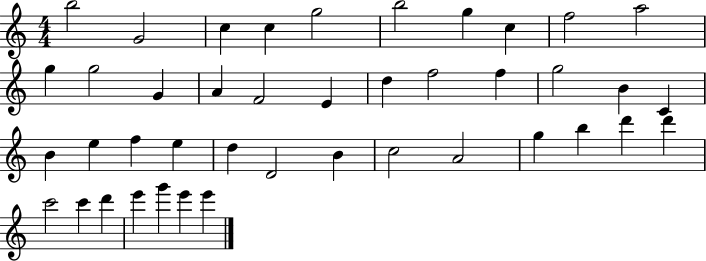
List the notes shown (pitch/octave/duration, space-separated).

B5/h G4/h C5/q C5/q G5/h B5/h G5/q C5/q F5/h A5/h G5/q G5/h G4/q A4/q F4/h E4/q D5/q F5/h F5/q G5/h B4/q C4/q B4/q E5/q F5/q E5/q D5/q D4/h B4/q C5/h A4/h G5/q B5/q D6/q D6/q C6/h C6/q D6/q E6/q G6/q E6/q E6/q